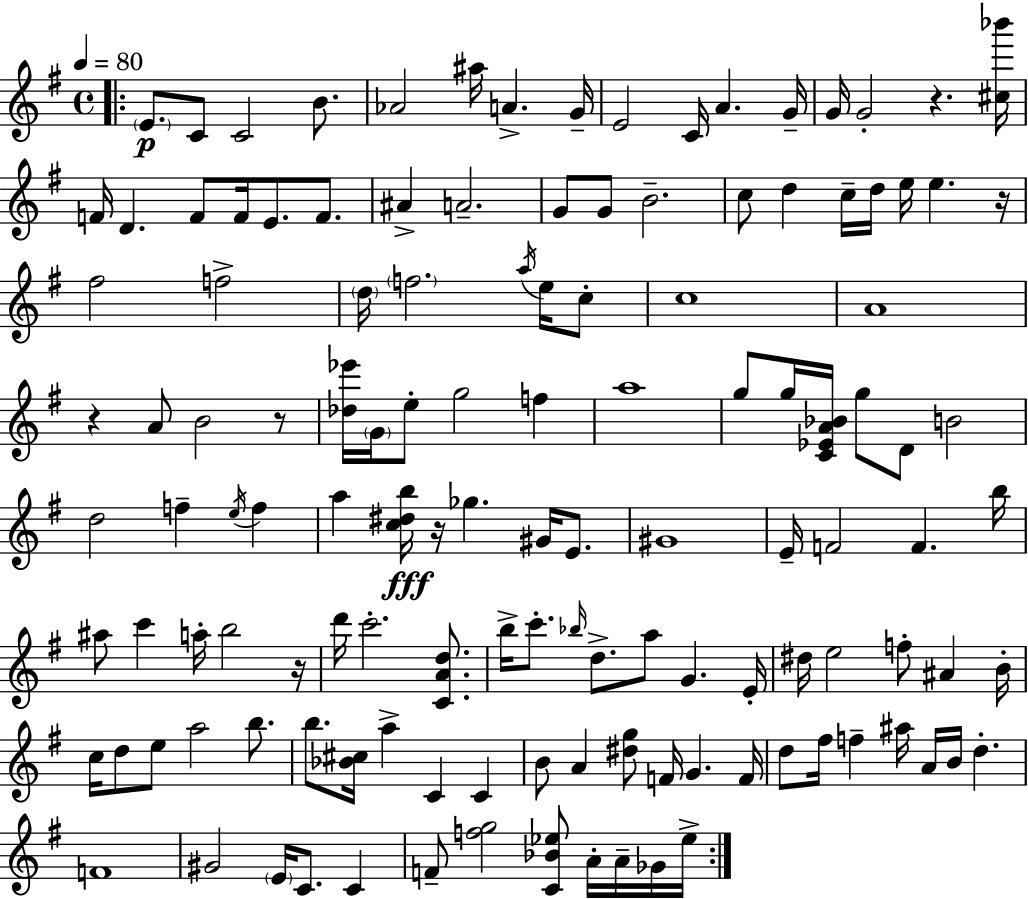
{
  \clef treble
  \time 4/4
  \defaultTimeSignature
  \key g \major
  \tempo 4 = 80
  \repeat volta 2 { \bar ".|:" \parenthesize e'8.\p c'8 c'2 b'8. | aes'2 ais''16 a'4.-> g'16-- | e'2 c'16 a'4. g'16-- | g'16 g'2-. r4. <cis'' bes'''>16 | \break f'16 d'4. f'8 f'16 e'8. f'8. | ais'4-> a'2.-- | g'8 g'8 b'2.-- | c''8 d''4 c''16-- d''16 e''16 e''4. r16 | \break fis''2 f''2-> | \parenthesize d''16 \parenthesize f''2. \acciaccatura { a''16 } e''16 c''8-. | c''1 | a'1 | \break r4 a'8 b'2 r8 | <des'' ees'''>16 \parenthesize g'16 e''8-. g''2 f''4 | a''1 | g''8 g''16 <c' ees' a' bes'>16 g''8 d'8 b'2 | \break d''2 f''4-- \acciaccatura { e''16 } f''4 | a''4 <c'' dis'' b''>16\fff r16 ges''4. gis'16 e'8. | gis'1 | e'16-- f'2 f'4. b''16 | \break ais''8 c'''4 a''16-. b''2 r16 | d'''16 c'''2.-. <c' a' d''>8. | b''16-> c'''8.-. \grace { bes''16 } d''8.-> a''8 g'4. e'16-. | dis''16 e''2 f''8-. ais'4 b'16-. | \break c''16 d''8 e''8 a''2 b''8. | b''8. <bes' cis''>16 a''4-> c'4 c'4 | b'8 a'4 <dis'' g''>8 f'16 g'4. f'16 | d''8 fis''16 f''4-- ais''16 a'16 b'16 d''4.-. | \break f'1 | gis'2 \parenthesize e'16 c'8. c'4 | f'8-- <f'' g''>2 <c' bes' ees''>8 a'16-. a'16-- ges'16 ees''16-> | }
}